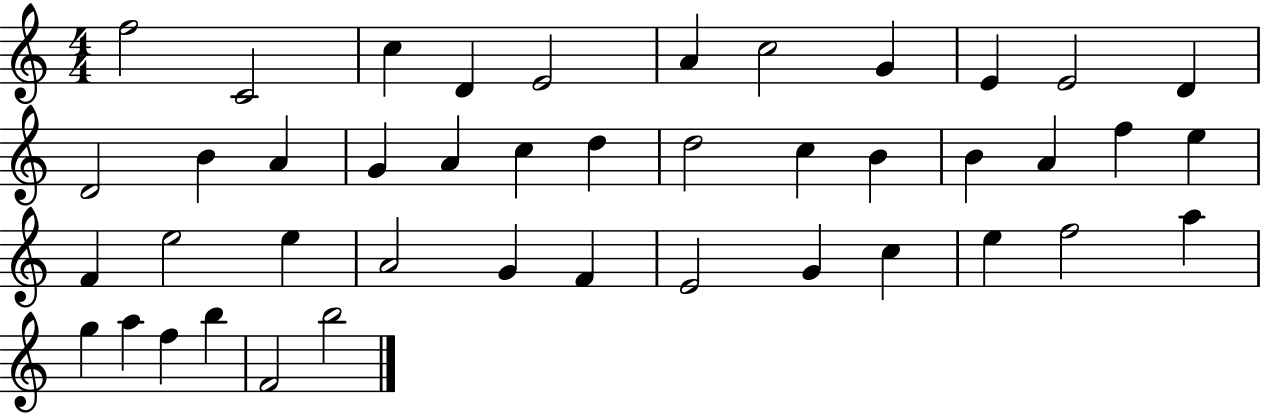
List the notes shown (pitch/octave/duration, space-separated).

F5/h C4/h C5/q D4/q E4/h A4/q C5/h G4/q E4/q E4/h D4/q D4/h B4/q A4/q G4/q A4/q C5/q D5/q D5/h C5/q B4/q B4/q A4/q F5/q E5/q F4/q E5/h E5/q A4/h G4/q F4/q E4/h G4/q C5/q E5/q F5/h A5/q G5/q A5/q F5/q B5/q F4/h B5/h